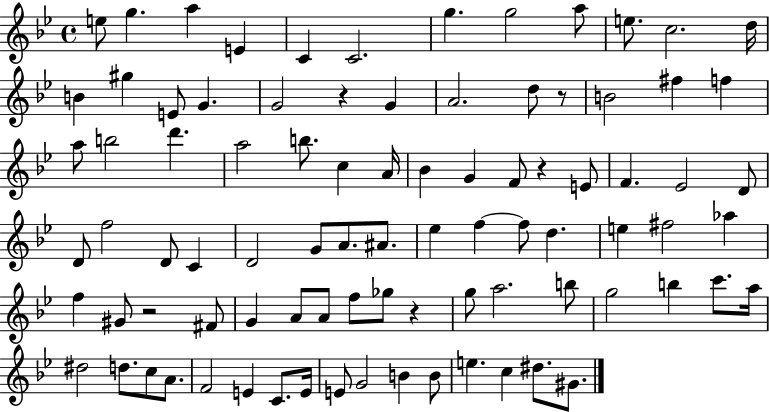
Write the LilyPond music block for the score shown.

{
  \clef treble
  \time 4/4
  \defaultTimeSignature
  \key bes \major
  e''8 g''4. a''4 e'4 | c'4 c'2. | g''4. g''2 a''8 | e''8. c''2. d''16 | \break b'4 gis''4 e'8 g'4. | g'2 r4 g'4 | a'2. d''8 r8 | b'2 fis''4 f''4 | \break a''8 b''2 d'''4. | a''2 b''8. c''4 a'16 | bes'4 g'4 f'8 r4 e'8 | f'4. ees'2 d'8 | \break d'8 f''2 d'8 c'4 | d'2 g'8 a'8. ais'8. | ees''4 f''4~ f''8 d''4. | e''4 fis''2 aes''4 | \break f''4 gis'8 r2 fis'8 | g'4 a'8 a'8 f''8 ges''8 r4 | g''8 a''2. b''8 | g''2 b''4 c'''8. a''16 | \break dis''2 d''8. c''8 a'8. | f'2 e'4 c'8. e'16 | e'8 g'2 b'4 b'8 | e''4. c''4 dis''8. gis'8. | \break \bar "|."
}